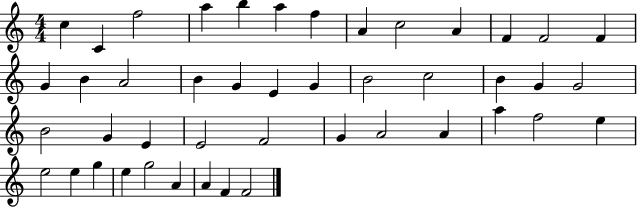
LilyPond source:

{
  \clef treble
  \numericTimeSignature
  \time 4/4
  \key c \major
  c''4 c'4 f''2 | a''4 b''4 a''4 f''4 | a'4 c''2 a'4 | f'4 f'2 f'4 | \break g'4 b'4 a'2 | b'4 g'4 e'4 g'4 | b'2 c''2 | b'4 g'4 g'2 | \break b'2 g'4 e'4 | e'2 f'2 | g'4 a'2 a'4 | a''4 f''2 e''4 | \break e''2 e''4 g''4 | e''4 g''2 a'4 | a'4 f'4 f'2 | \bar "|."
}